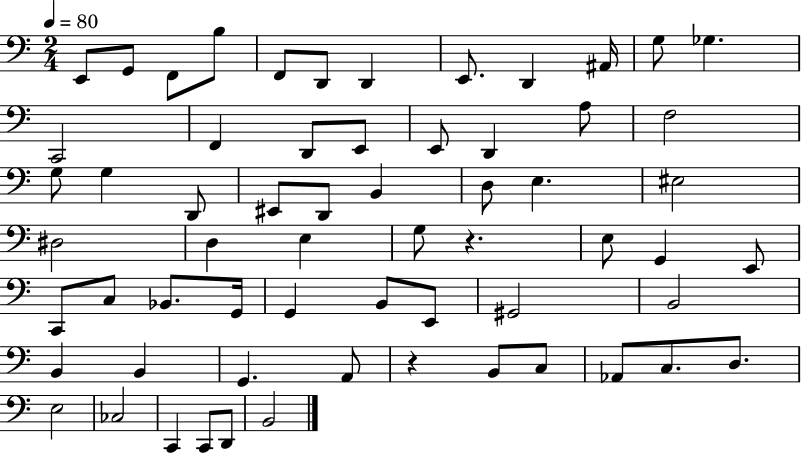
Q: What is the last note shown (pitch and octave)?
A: B2